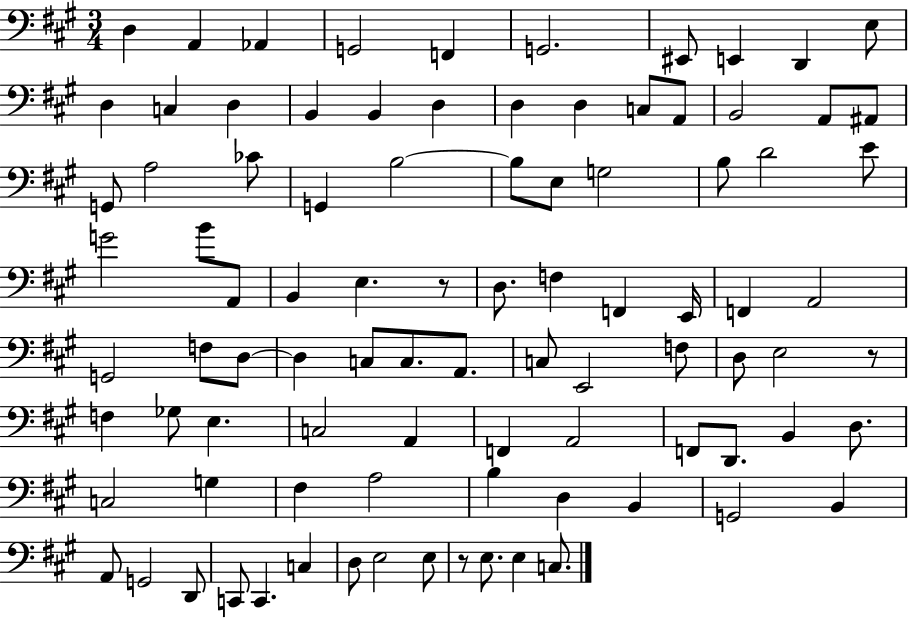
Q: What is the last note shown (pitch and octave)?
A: C3